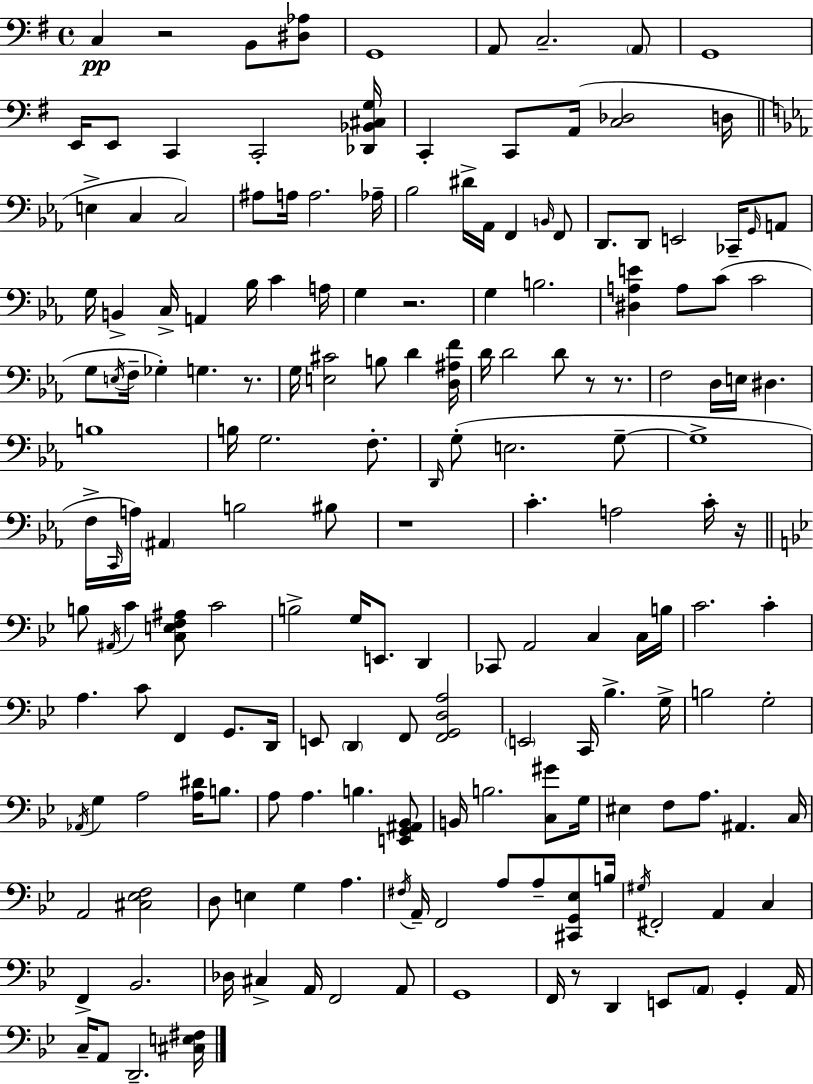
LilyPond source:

{
  \clef bass
  \time 4/4
  \defaultTimeSignature
  \key g \major
  c4\pp r2 b,8 <dis aes>8 | g,1 | a,8 c2.-- \parenthesize a,8 | g,1 | \break e,16 e,8 c,4 c,2-. <des, bes, cis g>16 | c,4-. c,8 a,16( <c des>2 d16 | \bar "||" \break \key ees \major e4-> c4 c2) | ais8 a16 a2. aes16-- | bes2 dis'16-> aes,16 f,4 \grace { b,16 } f,8 | d,8. d,8 e,2 ces,16-- \grace { g,16 } a,8 | \break g16 b,4-> c16-> a,4 bes16 c'4 a16 | g4 r2. | g4 b2. | <dis a e'>4 a8 c'8( c'2 | \break g8 \acciaccatura { e16 } f16-- ges4-.) g4. r8. | g16 <e cis'>2 b8 d'4 <d ais f'>16 | d'16 d'2 d'8 r8 r8. | f2 d16 e16 dis4. | \break b1 | b16 g2. f8.-. | \grace { d,16 } g8-.( e2. g8--~ | g1-> | \break f16-> \grace { c,16 }) a16 \parenthesize ais,4 b2 bis8 | r1 | c'4.-. a2 c'16-. r16 | \bar "||" \break \key bes \major b8 \acciaccatura { ais,16 } c'4 <c e f ais>8 c'2 | b2-> g16 e,8. d,4 | ces,8 a,2 c4 c16 b16 | c'2. c'4-. | \break a4. c'8 f,4 g,8. d,16 | e,8 \parenthesize d,4 f,8 <f, g, d a>2 | \parenthesize e,2 c,16 bes4.-> g16-> | b2 g2-. | \break \acciaccatura { aes,16 } g4 a2 <a dis'>16 b8. | a8 a4. b4. <e, g, ais, bes,>8 | b,16 b2. <c gis'>8 g16 | eis4 f8 a8. ais,4. c16 | \break a,2 <cis ees f>2 | d8 e4 g4 a4. | \acciaccatura { fis16 } a,16-- f,2 a8 a8-- <cis, g, ees>8 b16 | \acciaccatura { gis16 } fis,2-. a,4 c4 | \break f,4-> bes,2. | des16 cis4-> a,16 f,2 a,8 | g,1 | f,16 r8 d,4 e,8 \parenthesize a,8 g,4-. a,16 | \break c16-- a,8 d,2.-- <cis e fis>16 | \bar "|."
}